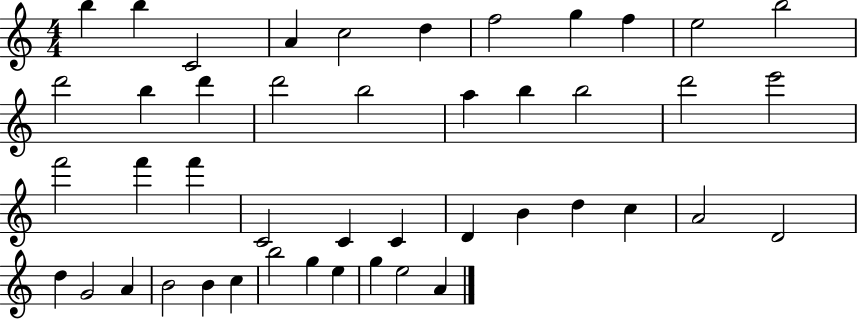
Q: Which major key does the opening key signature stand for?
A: C major